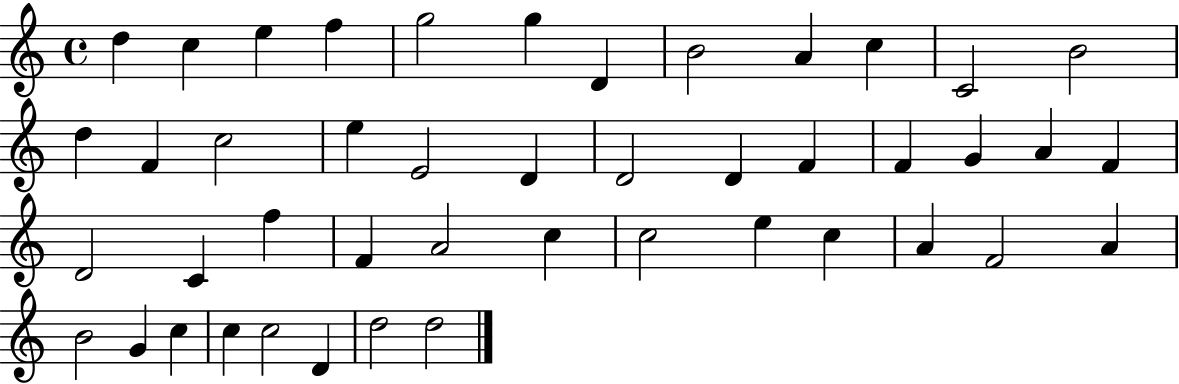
D5/q C5/q E5/q F5/q G5/h G5/q D4/q B4/h A4/q C5/q C4/h B4/h D5/q F4/q C5/h E5/q E4/h D4/q D4/h D4/q F4/q F4/q G4/q A4/q F4/q D4/h C4/q F5/q F4/q A4/h C5/q C5/h E5/q C5/q A4/q F4/h A4/q B4/h G4/q C5/q C5/q C5/h D4/q D5/h D5/h